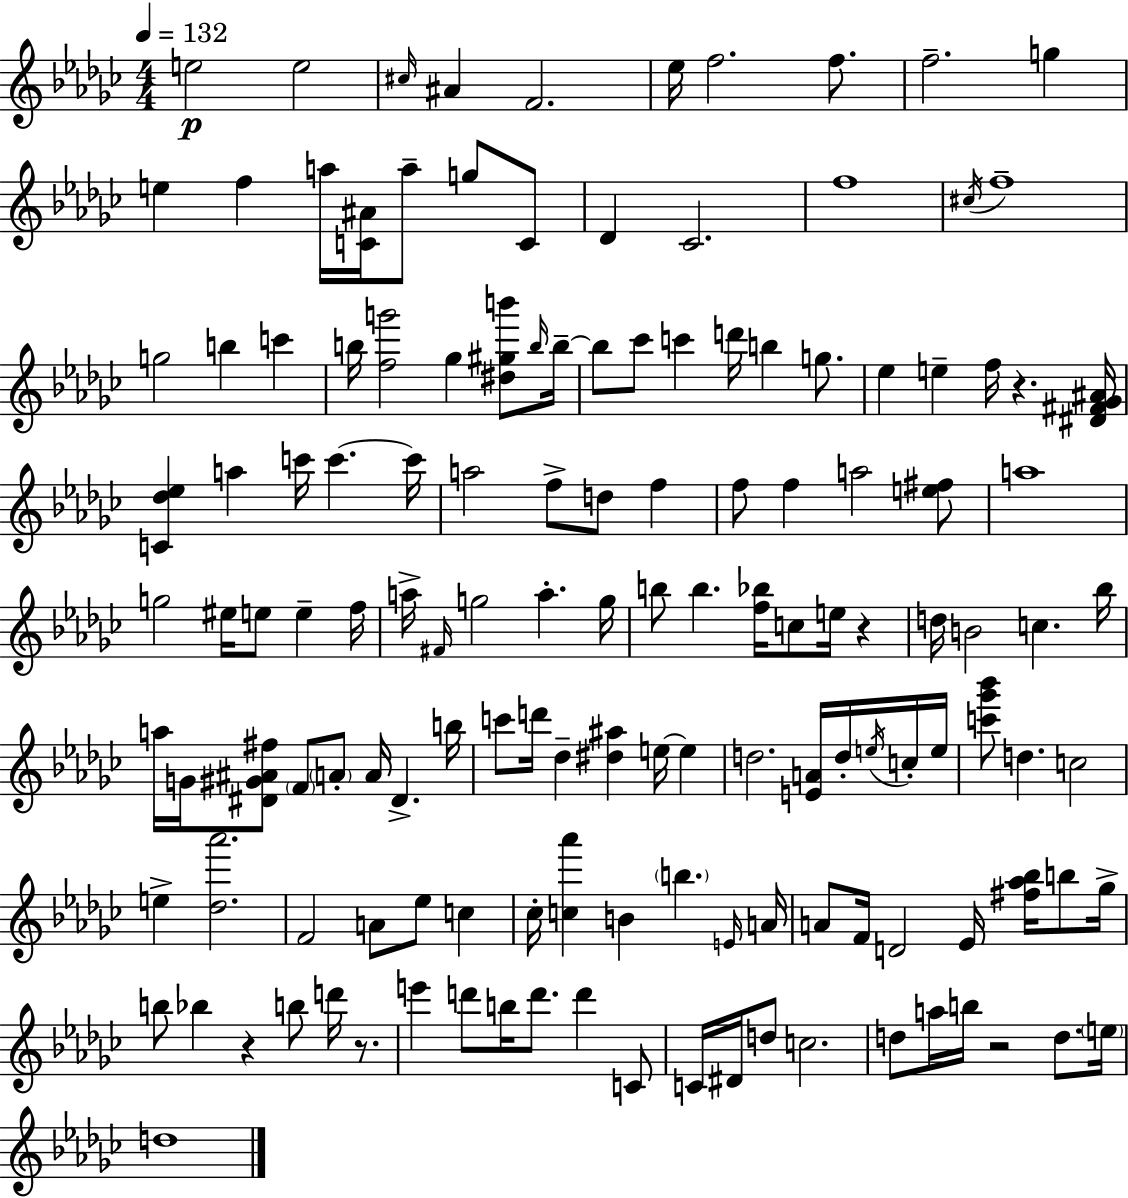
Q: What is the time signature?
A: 4/4